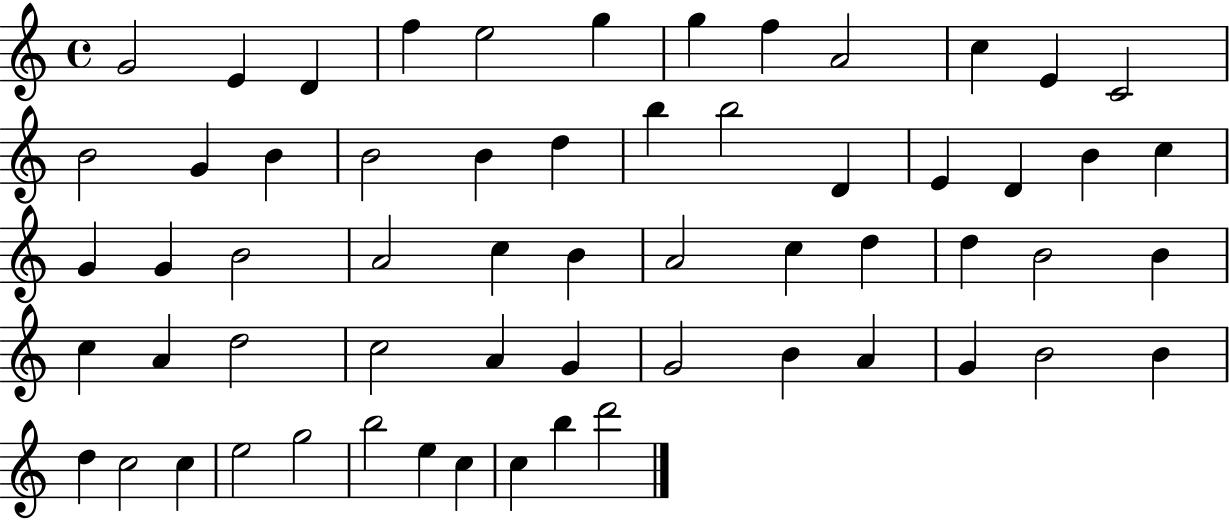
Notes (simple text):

G4/h E4/q D4/q F5/q E5/h G5/q G5/q F5/q A4/h C5/q E4/q C4/h B4/h G4/q B4/q B4/h B4/q D5/q B5/q B5/h D4/q E4/q D4/q B4/q C5/q G4/q G4/q B4/h A4/h C5/q B4/q A4/h C5/q D5/q D5/q B4/h B4/q C5/q A4/q D5/h C5/h A4/q G4/q G4/h B4/q A4/q G4/q B4/h B4/q D5/q C5/h C5/q E5/h G5/h B5/h E5/q C5/q C5/q B5/q D6/h